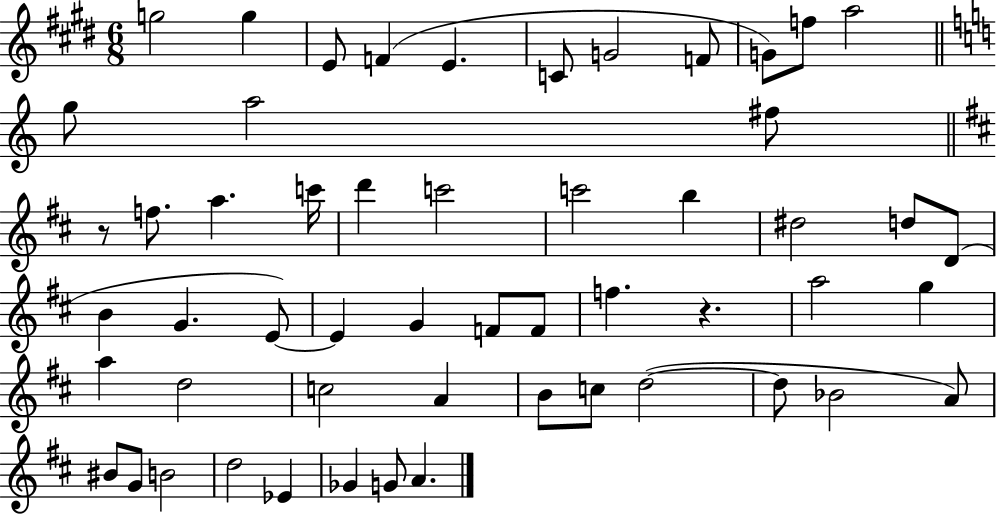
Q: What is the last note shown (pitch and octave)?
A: A4